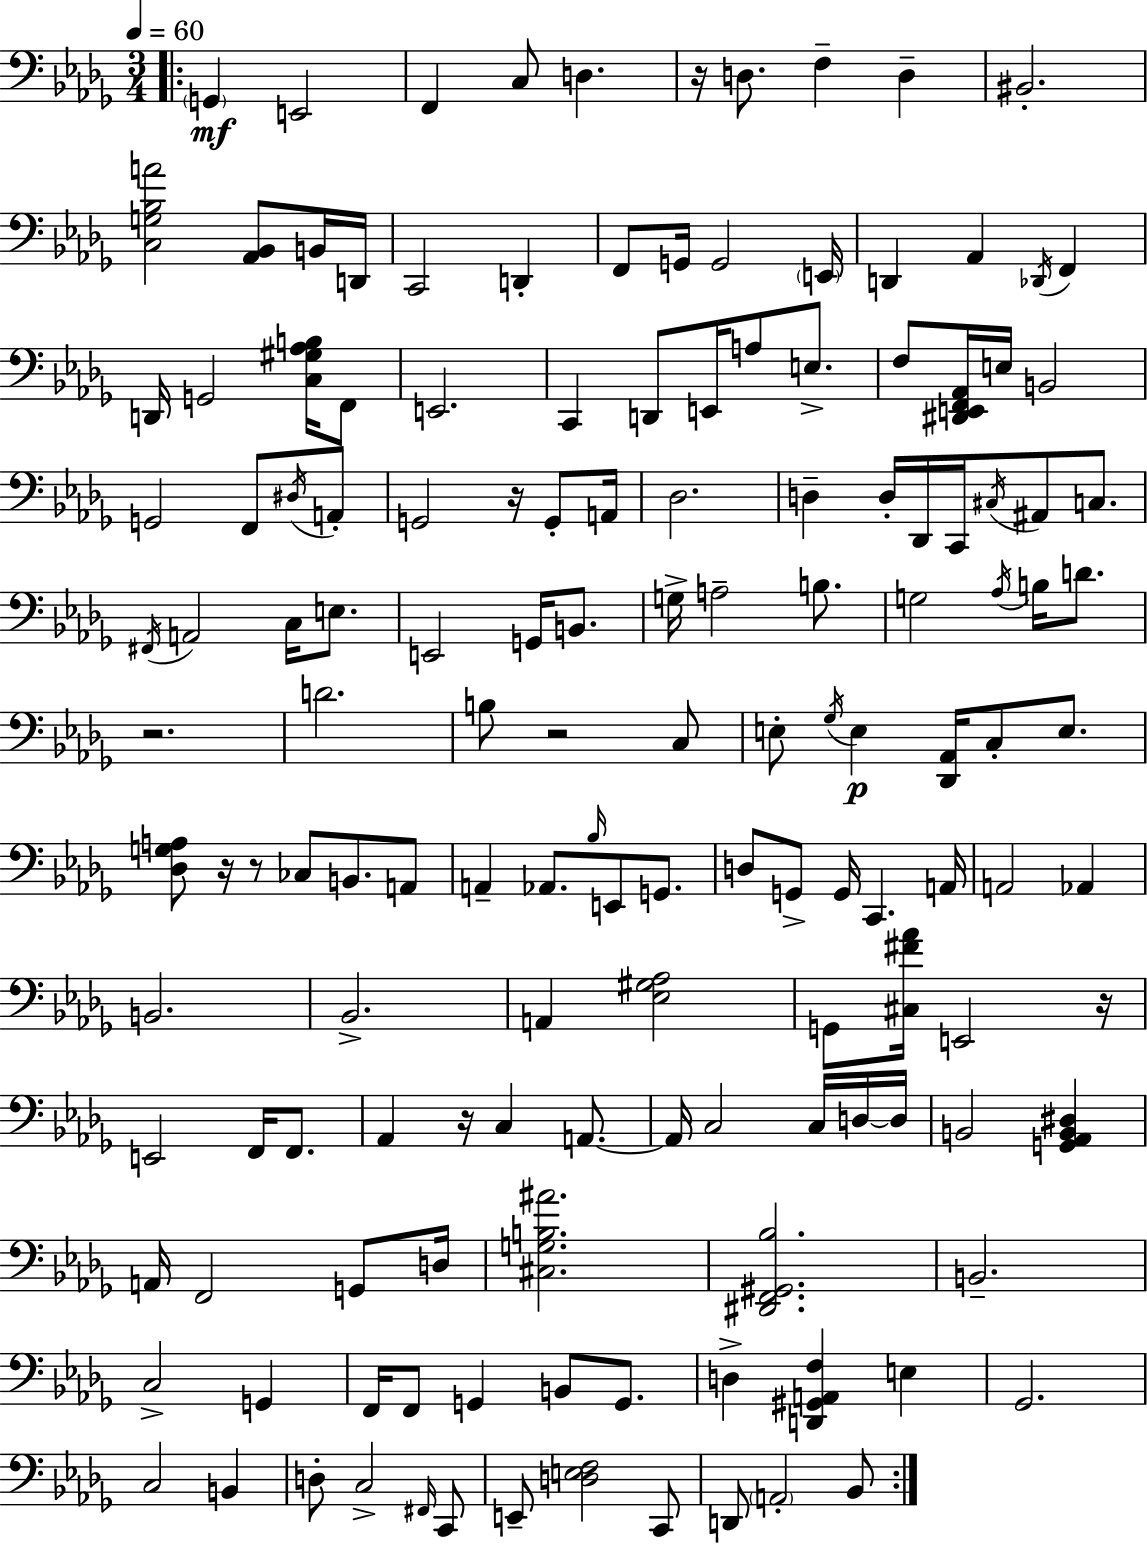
X:1
T:
M:3/4
L:1/8
Q:1/4=60
K:Bbm clef=bass
|: !mf!=G,,2 =E,,4 | F,,2 C, =D,3 | z/2 =D,3/2 !tenuto!F,2 !tenuto!=D,2 | .^B,,6 |
[C,=G,B,=A]4 [_A,,B,,] =B,,/2 =D,,/2 | C,,4 .=D,,2 | F,, =G,,/2 =G,,4 =E,,/2 | =D,,2 A,,2 {/_D,,/2} F,,2 |
=D,,/2 =G,,4 [C,^G,A,=B,]/2 F,, | =E,,6 | C,,2 =D,, =E,,/2 =A, !accent!=E,3/2 | F, [^D,,=E,,F,,A,,]/2 =E,/2 =B,,4 |
=G,,4 F,, {/^D,/2} .=A,, | =G,,4 z/2 .=G,, =A,,/2 | D,6 | !tenuto!=D,2 .=D,/2 _D,,/2 C,,/2 {/^C,/2} ^A,, =C,3/2 |
{/^F,,/2} =A,,4 C,/2 =E,3/2 | =E,,4 =G,,/2 =B,,3/2 | !accent!=G,/2 !tenuto!=A,4 =B,3/2 | =G,4 {/A,/2} =B,/2 =D3/2 |
z6 | =D6 | =B, z4 C, | .=E, {/G,/2} !p!=E,2 [D,,A,,]/2 .C, =E,3/2 |
[D,=G,=A,] z/2 z _C, =B,,3/2 =A,, | !tenuto!=A,,2 _A,,3/2 {B,/2} =E,, =G,,3/2 | =D, !accent!=G,, =G,,/2 C,,3 =A,,/2 | =A,,4 _A,,2 |
=B,,6 | !accent!B,,6 | =A,,2 [E,^G,_A,]4 | =G,, [^C,^FA]/2 =E,,4 z/2 |
=E,,4 F,,/2 F,,3/2 | A,,2 z/2 C,2 =A,,3/2- | =A,,/2 C,4 C,/2 =D,/2- =D,/2 | =B,,4 [=G,,A,,=B,,^D,]2 |
=A,,/2 F,,4 =G,, =D,/2 | [^C,=G,=B,^A]6 | [^D,,F,,^G,,B,]6 | !tenuto!=B,,6 |
!accent!C,4 =G,,2 | F,,/2 F,, =G,,2 =B,, =G,,3/2 | !accent!=D,2 [=D,,^G,,=A,,F,]2 =E,2 | G,,6 |
C,4 =B,,2 | .=D, !accent!C,4 {^F,,/2} C,, | !tenuto!=E,, [=D,=E,F,]4 C,, | =D,, .=A,,4 B,, :|